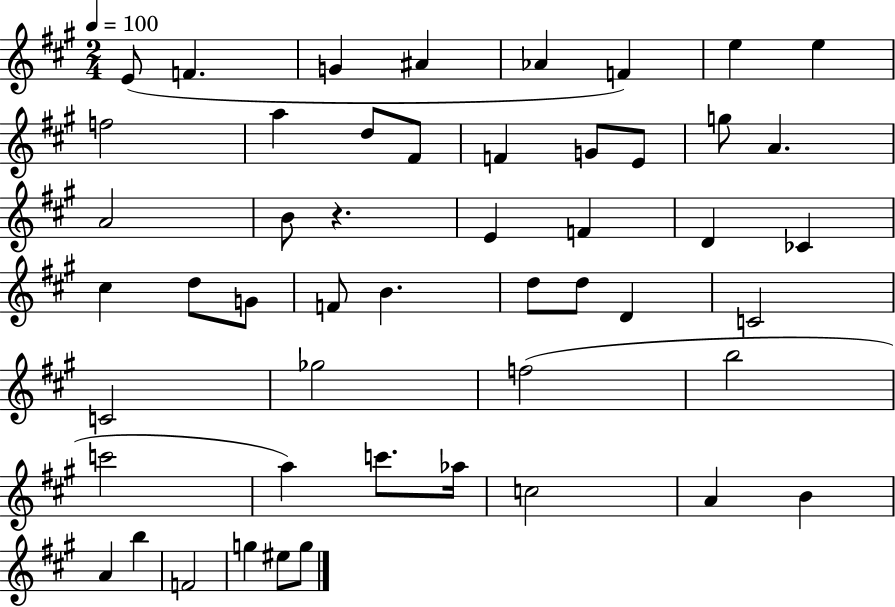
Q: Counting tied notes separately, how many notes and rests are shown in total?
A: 50